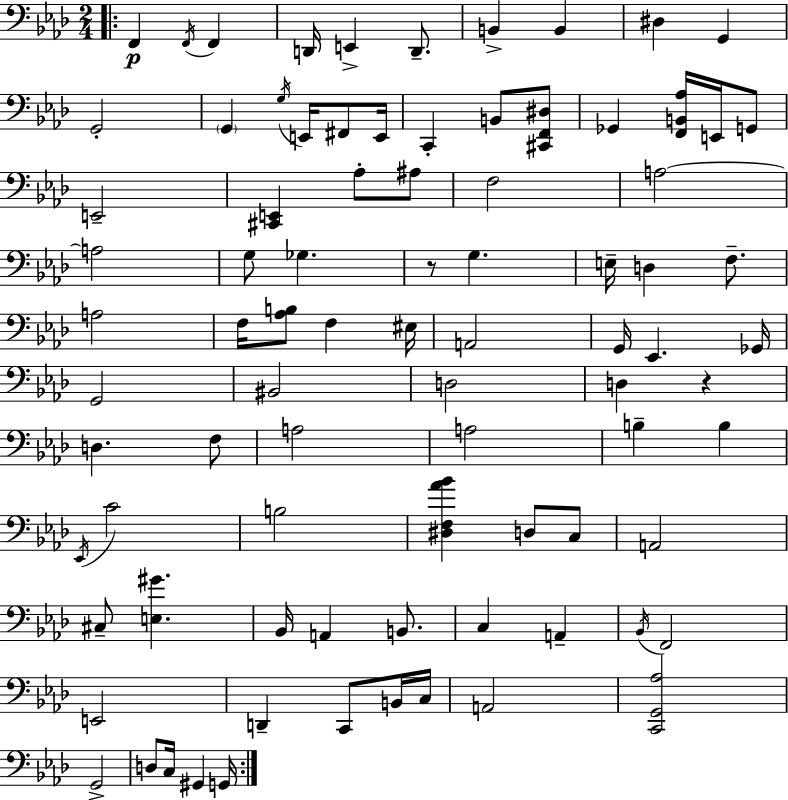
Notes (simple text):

F2/q {F2/s} F2/q D2/s E2/q D2/e. B2/q B2/q D#3/q G2/q G2/h G2/q {G3/s} E2/s F#2/e E2/s C2/q B2/e [C#2,F2,D#3]/e Gb2/q [F2,B2,Ab3]/s E2/s G2/e E2/h [C#2,E2]/q Ab3/e A#3/e F3/h A3/h A3/h G3/e Gb3/q. R/e G3/q. E3/s D3/q F3/e. A3/h F3/s [Ab3,B3]/e F3/q E#3/s A2/h G2/s Eb2/q. Gb2/s G2/h B#2/h D3/h D3/q R/q D3/q. F3/e A3/h A3/h B3/q B3/q {Eb2/s} C4/h B3/h [D#3,F3,Ab4,Bb4]/q D3/e C3/e A2/h C#3/e [E3,G#4]/q. Bb2/s A2/q B2/e. C3/q A2/q {Bb2/s} F2/h E2/h D2/q C2/e B2/s C3/s A2/h [C2,G2,Ab3]/h G2/h D3/e C3/s G#2/q G2/s